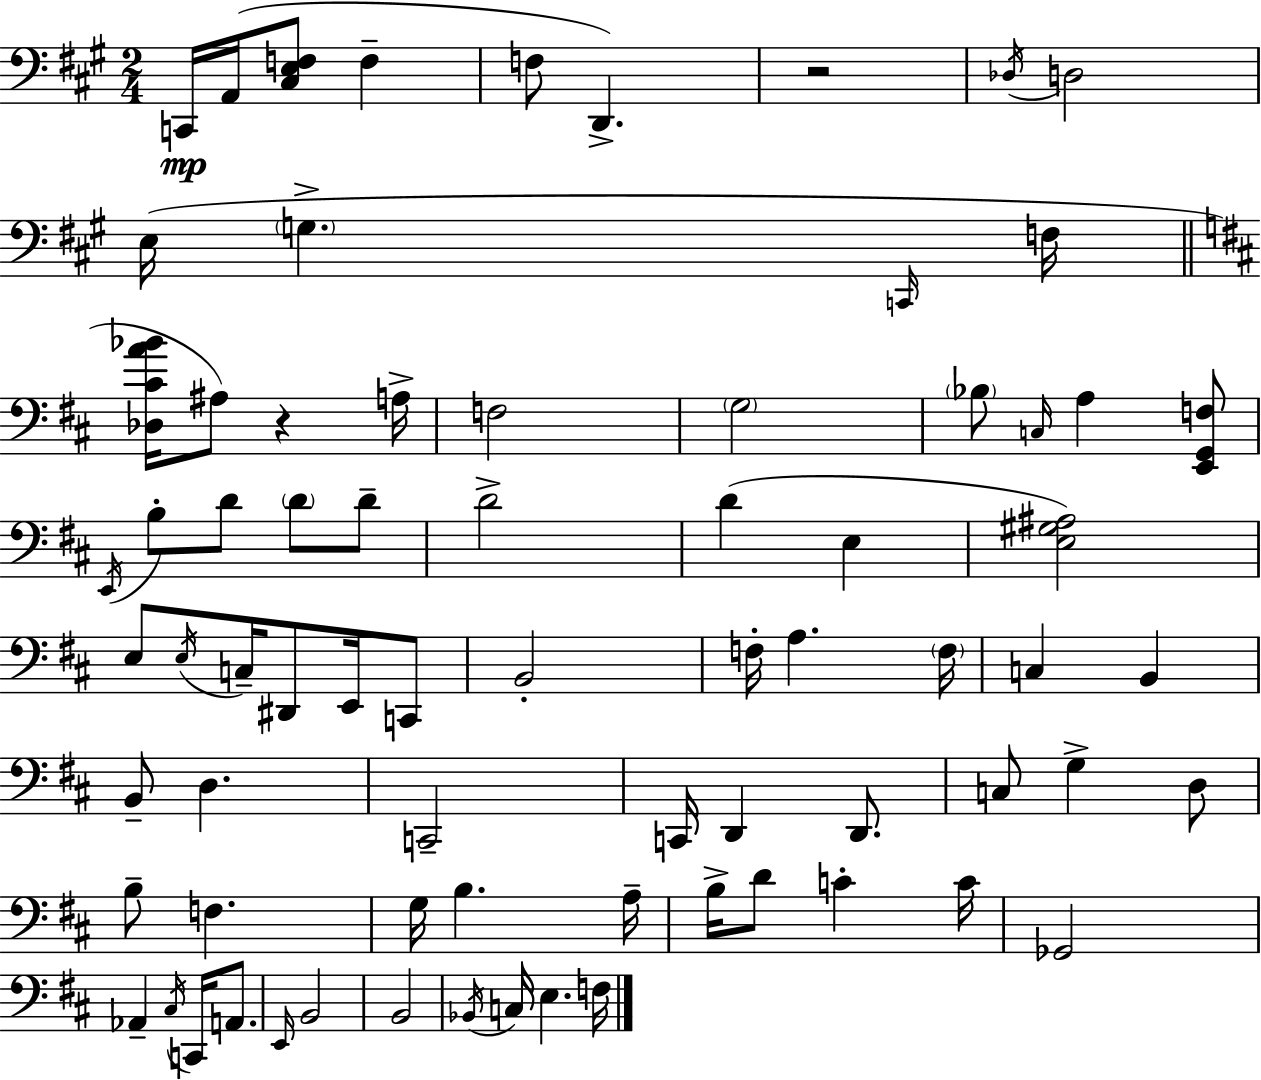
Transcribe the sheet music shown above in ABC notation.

X:1
T:
M:2/4
L:1/8
K:A clef=bass
!mp!=C,,/2 (A,,/2 [^C,E,=F,] !tenuto!=F,2 | =F, !accent!D,,3) | z4 | {/_D,/2} =D,4 |
(E,/2 !accent!=G,3 {=C,,/2} =F,/2 ||
K:D clef=bass
[_D,CA_B]/2 ^A,) z2 !accent!=A,/2 | =F,4 | G,4 | _B, {=C,/2} A,2 [E,,G,,=F,] |
{/E,,/2} .B, D D !tenuto!D | !accent!D4 | (D2 E,2 | [E,^G,^A,]4) |
E, {/E,/2} !tenuto!=C,/2 ^D,, E,,/2 =C,, | .B,,4 | .=F,/2 A,3 =F,/2 | =C,2 B,,2 |
!tenuto!B,, D,3 | !tenuto!=C,,4 | =C,,/2 D,,2 D,,3/2 | =C, !accent!G,2 D, |
!tenuto!B, =F,3 | G,/2 B,3 !tenuto!A,/2 | !accent!B,/2 D .=C2 =C/2 | _G,,4 |
!tenuto!_A,,2 {/C,/2} =C,,/2 =A,,3/2 | {E,,/2} B,,4 | B,,4 | {/_B,,/2} =C,/2 E,3 =F,/2 |]